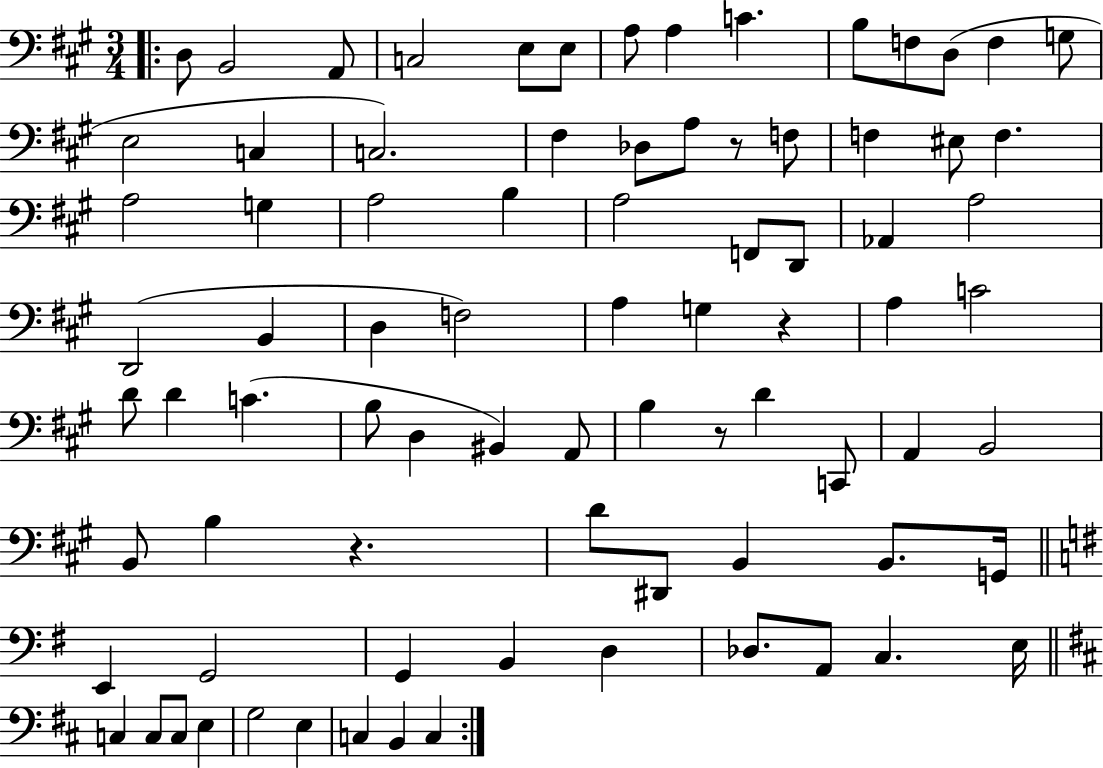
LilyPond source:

{
  \clef bass
  \numericTimeSignature
  \time 3/4
  \key a \major
  \repeat volta 2 { \bar ".|:" d8 b,2 a,8 | c2 e8 e8 | a8 a4 c'4. | b8 f8 d8( f4 g8 | \break e2 c4 | c2.) | fis4 des8 a8 r8 f8 | f4 eis8 f4. | \break a2 g4 | a2 b4 | a2 f,8 d,8 | aes,4 a2 | \break d,2( b,4 | d4 f2) | a4 g4 r4 | a4 c'2 | \break d'8 d'4 c'4.( | b8 d4 bis,4) a,8 | b4 r8 d'4 c,8 | a,4 b,2 | \break b,8 b4 r4. | d'8 dis,8 b,4 b,8. g,16 | \bar "||" \break \key g \major e,4 g,2 | g,4 b,4 d4 | des8. a,8 c4. e16 | \bar "||" \break \key d \major c4 c8 c8 e4 | g2 e4 | c4 b,4 c4 | }
}